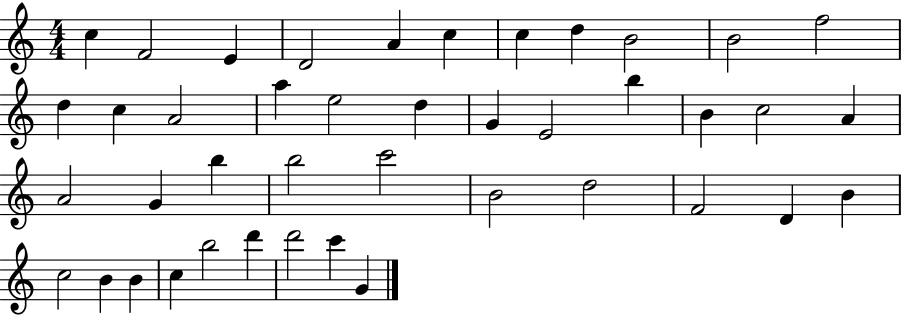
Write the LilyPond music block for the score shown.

{
  \clef treble
  \numericTimeSignature
  \time 4/4
  \key c \major
  c''4 f'2 e'4 | d'2 a'4 c''4 | c''4 d''4 b'2 | b'2 f''2 | \break d''4 c''4 a'2 | a''4 e''2 d''4 | g'4 e'2 b''4 | b'4 c''2 a'4 | \break a'2 g'4 b''4 | b''2 c'''2 | b'2 d''2 | f'2 d'4 b'4 | \break c''2 b'4 b'4 | c''4 b''2 d'''4 | d'''2 c'''4 g'4 | \bar "|."
}